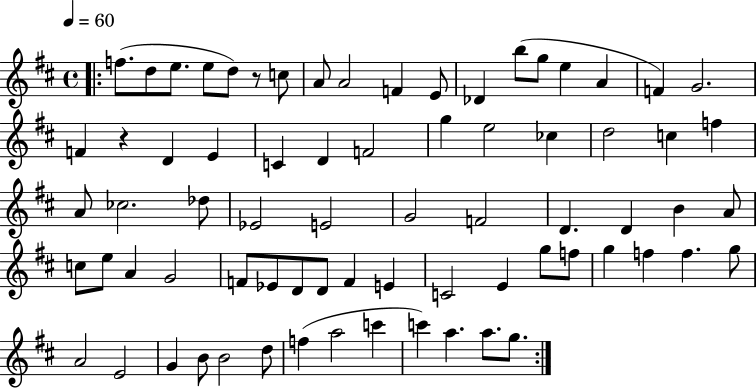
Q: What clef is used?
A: treble